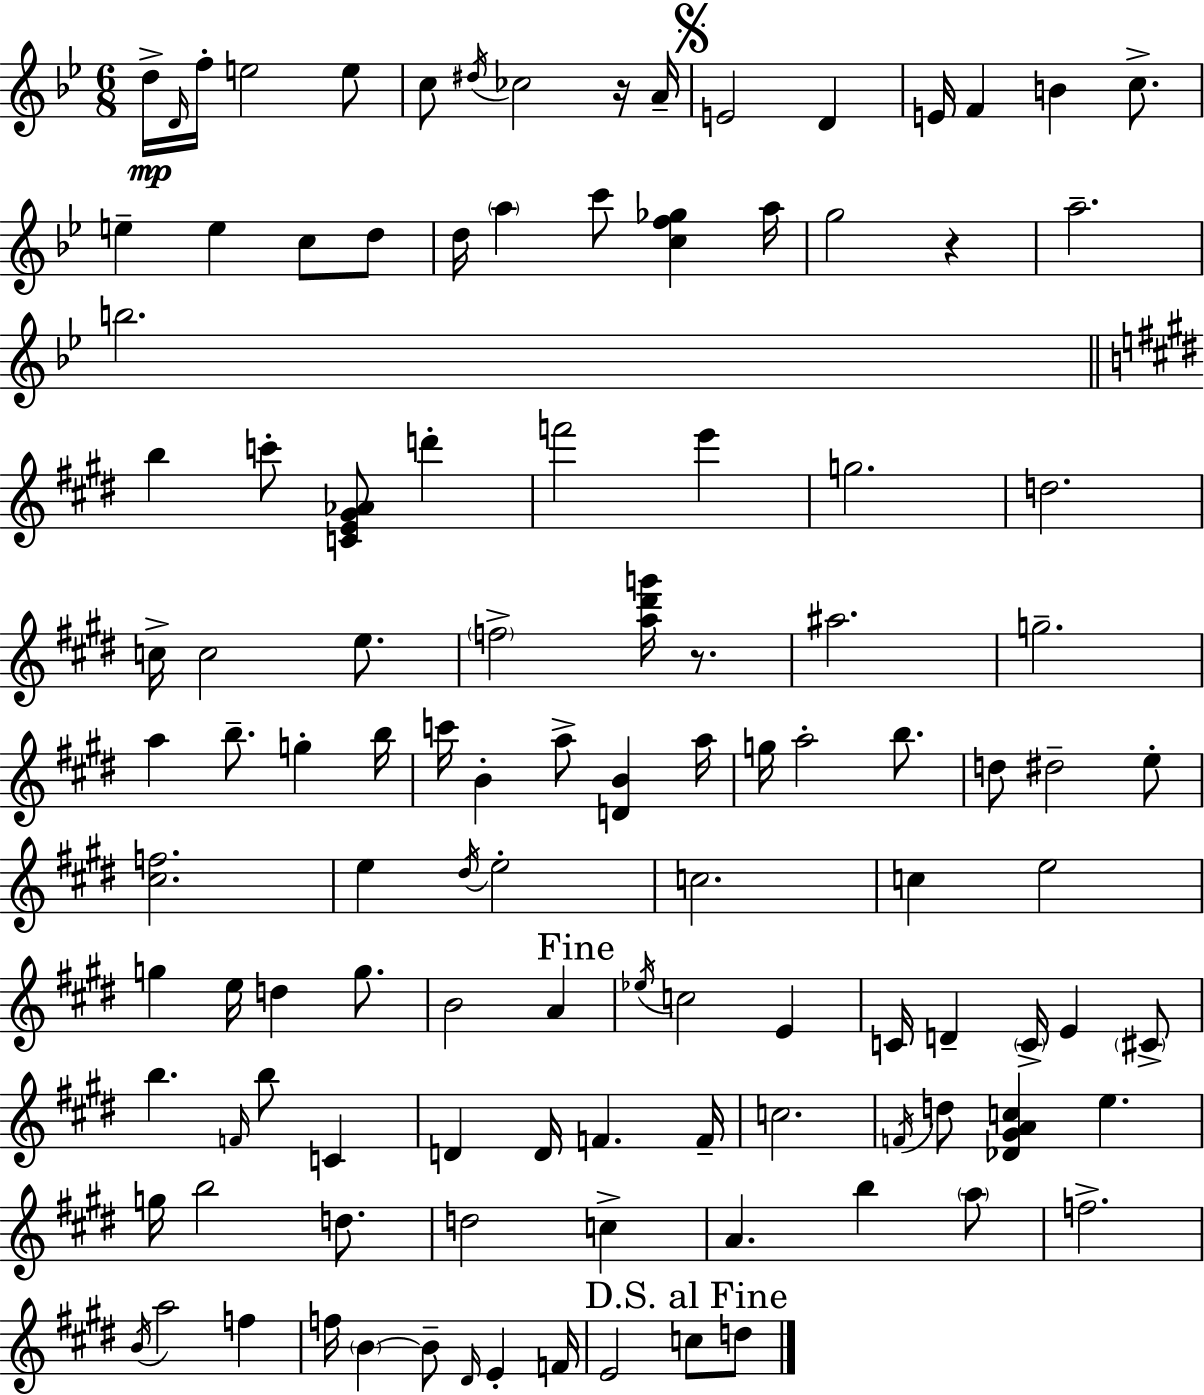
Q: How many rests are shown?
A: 3